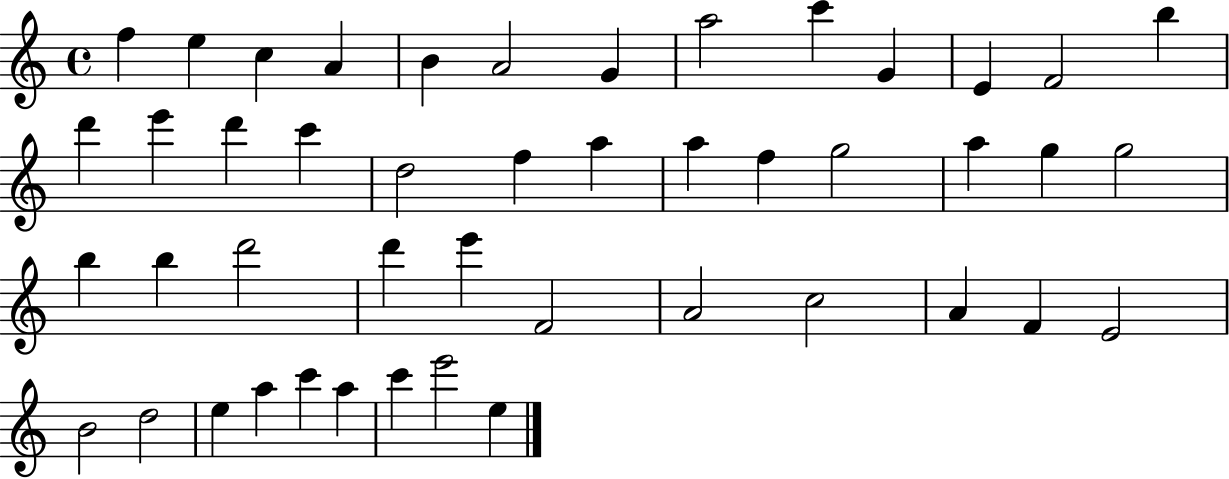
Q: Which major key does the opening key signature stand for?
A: C major